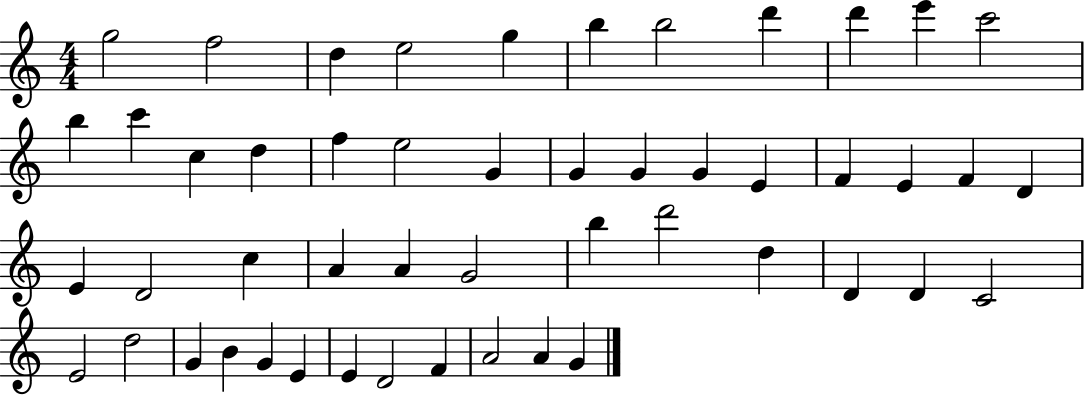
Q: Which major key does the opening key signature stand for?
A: C major